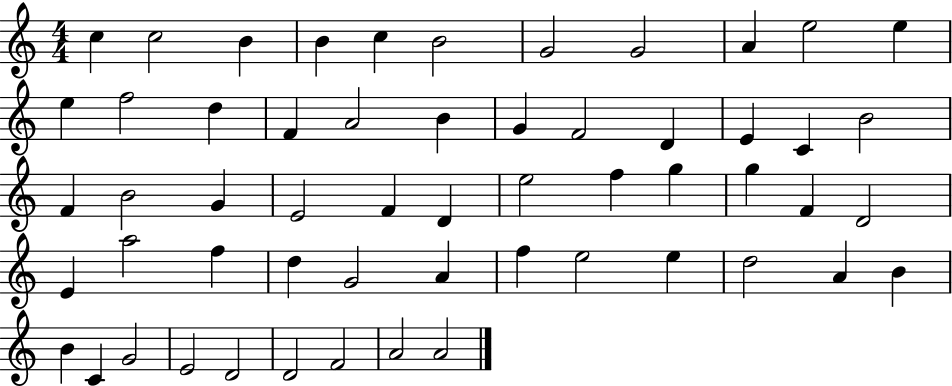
{
  \clef treble
  \numericTimeSignature
  \time 4/4
  \key c \major
  c''4 c''2 b'4 | b'4 c''4 b'2 | g'2 g'2 | a'4 e''2 e''4 | \break e''4 f''2 d''4 | f'4 a'2 b'4 | g'4 f'2 d'4 | e'4 c'4 b'2 | \break f'4 b'2 g'4 | e'2 f'4 d'4 | e''2 f''4 g''4 | g''4 f'4 d'2 | \break e'4 a''2 f''4 | d''4 g'2 a'4 | f''4 e''2 e''4 | d''2 a'4 b'4 | \break b'4 c'4 g'2 | e'2 d'2 | d'2 f'2 | a'2 a'2 | \break \bar "|."
}